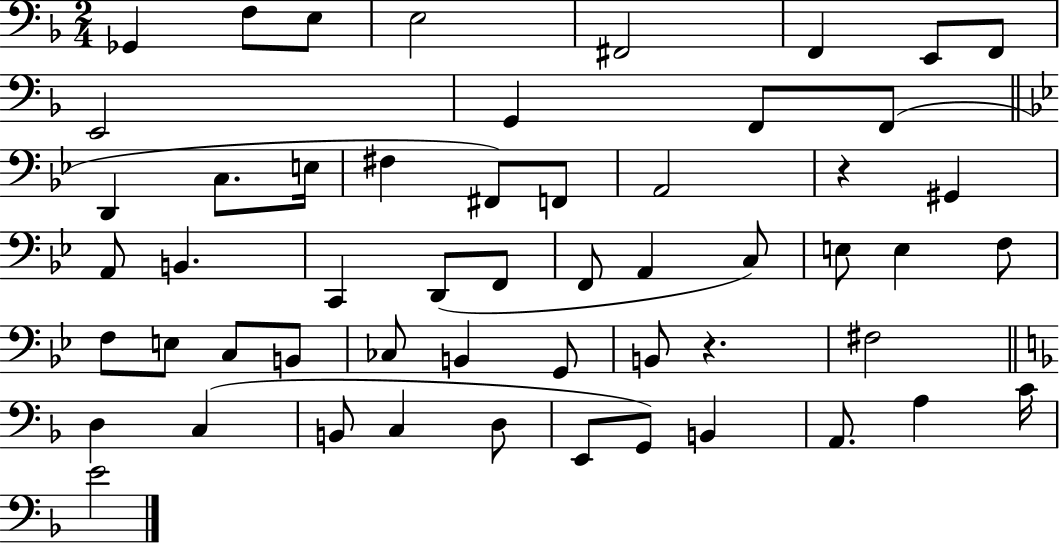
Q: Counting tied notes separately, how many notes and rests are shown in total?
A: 54